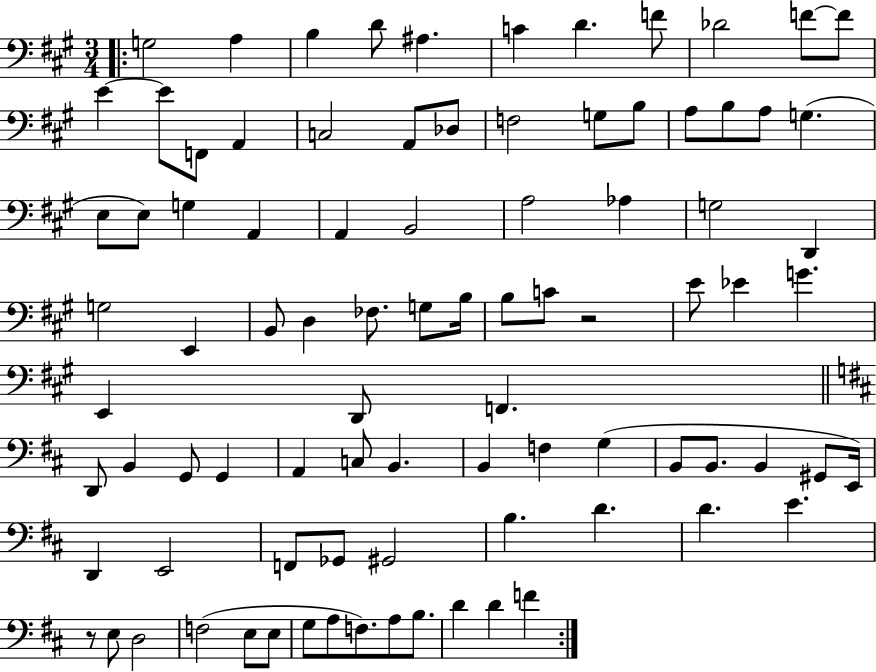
{
  \clef bass
  \numericTimeSignature
  \time 3/4
  \key a \major
  \repeat volta 2 { \bar ".|:" g2 a4 | b4 d'8 ais4. | c'4 d'4. f'8 | des'2 f'8~ f'8 | \break e'4~ e'8 f,8 a,4 | c2 a,8 des8 | f2 g8 b8 | a8 b8 a8 g4.( | \break e8 e8) g4 a,4 | a,4 b,2 | a2 aes4 | g2 d,4 | \break g2 e,4 | b,8 d4 fes8. g8 b16 | b8 c'8 r2 | e'8 ees'4 g'4. | \break e,4 d,8 f,4. | \bar "||" \break \key d \major d,8 b,4 g,8 g,4 | a,4 c8 b,4. | b,4 f4 g4( | b,8 b,8. b,4 gis,8 e,16) | \break d,4 e,2 | f,8 ges,8 gis,2 | b4. d'4. | d'4. e'4. | \break r8 e8 d2 | f2( e8 e8 | g8 a8 f8.) a8 b8. | d'4 d'4 f'4 | \break }
}